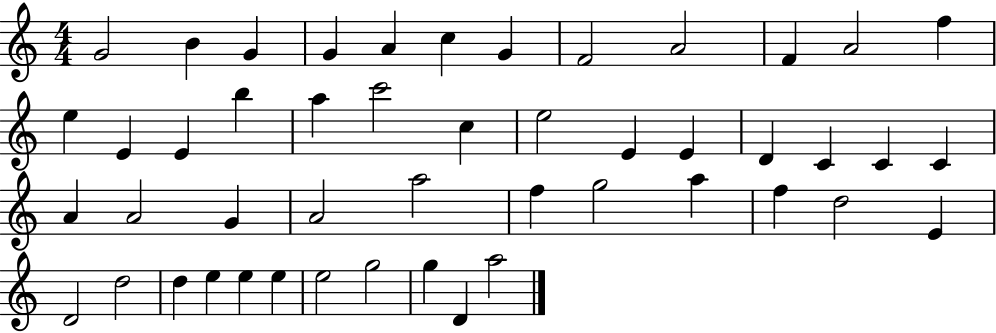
{
  \clef treble
  \numericTimeSignature
  \time 4/4
  \key c \major
  g'2 b'4 g'4 | g'4 a'4 c''4 g'4 | f'2 a'2 | f'4 a'2 f''4 | \break e''4 e'4 e'4 b''4 | a''4 c'''2 c''4 | e''2 e'4 e'4 | d'4 c'4 c'4 c'4 | \break a'4 a'2 g'4 | a'2 a''2 | f''4 g''2 a''4 | f''4 d''2 e'4 | \break d'2 d''2 | d''4 e''4 e''4 e''4 | e''2 g''2 | g''4 d'4 a''2 | \break \bar "|."
}